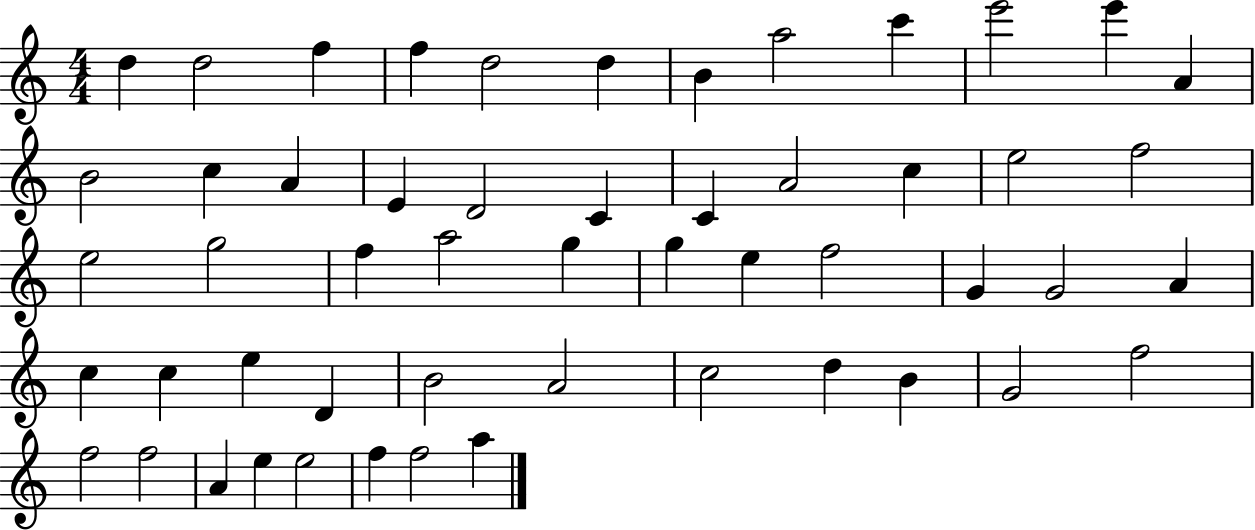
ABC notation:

X:1
T:
M:4/4
L:1/8
K:C
d2 d4 f2 | f2 d4 d2 | B2 a4 c'2 | e'4 e'2 A2 |
B4 c2 A2 | E2 D4 C2 | C2 A4 c2 | e4 f4 |
e4 g4 | f2 a4 g2 | g2 e2 f4 | G2 G4 A2 |
c2 c2 e2 D2 | B4 A4 | c4 d2 B2 | G4 f4 |
f4 f4 | A2 e2 e4 | f2 f4 a2 |]